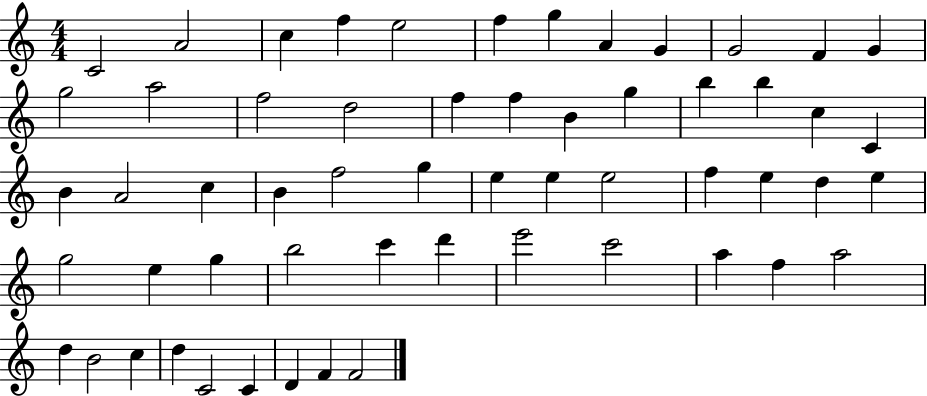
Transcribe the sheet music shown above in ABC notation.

X:1
T:
M:4/4
L:1/8
K:C
C4 A4 | c2 f2 e4 | f2 g2 A2 G2 | G4 F2 G2 |
g4 a4 | f4 d4 | f2 f2 B2 g2 | b2 b2 c2 C2 |
B2 A4 c2 | B2 f4 g2 | e2 e2 e4 | f2 e2 d2 e2 |
g4 e2 g2 | b4 c'2 d'2 | e'4 c'4 | a2 f2 a4 |
d2 B4 c2 | d2 C4 C2 | D2 F2 F4 |]